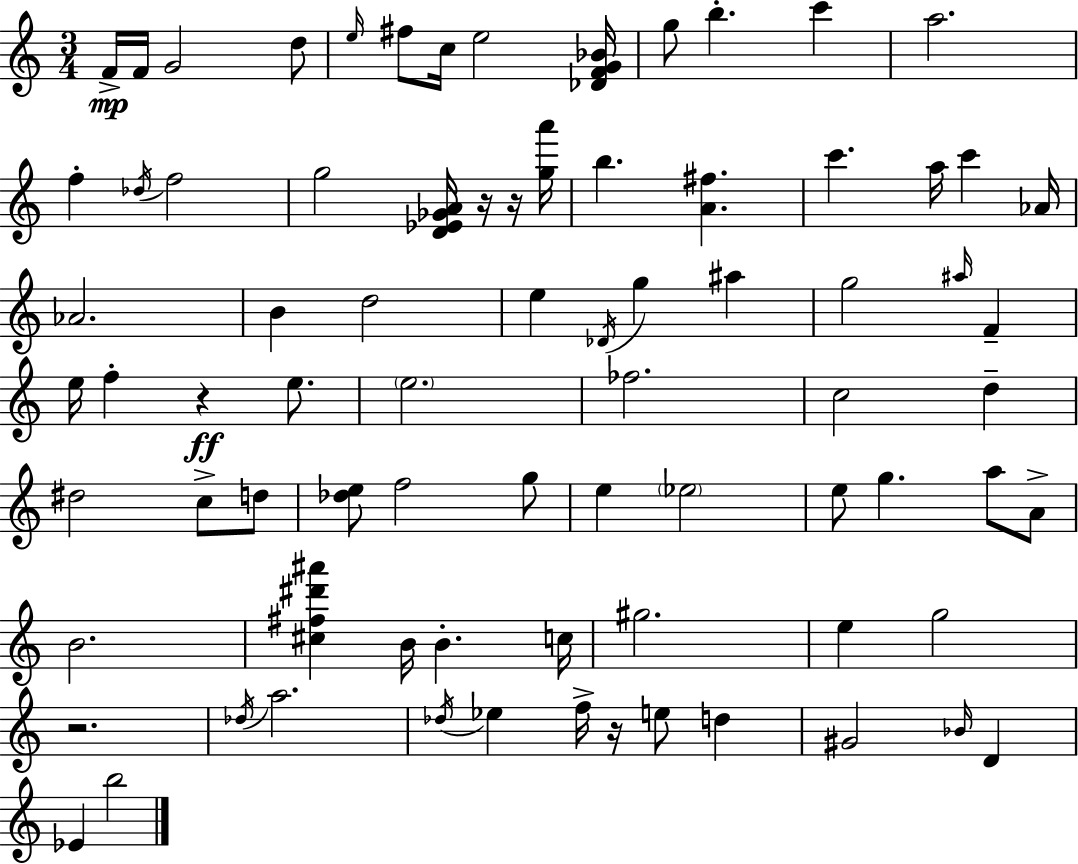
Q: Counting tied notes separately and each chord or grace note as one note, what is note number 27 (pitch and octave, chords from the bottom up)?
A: B4